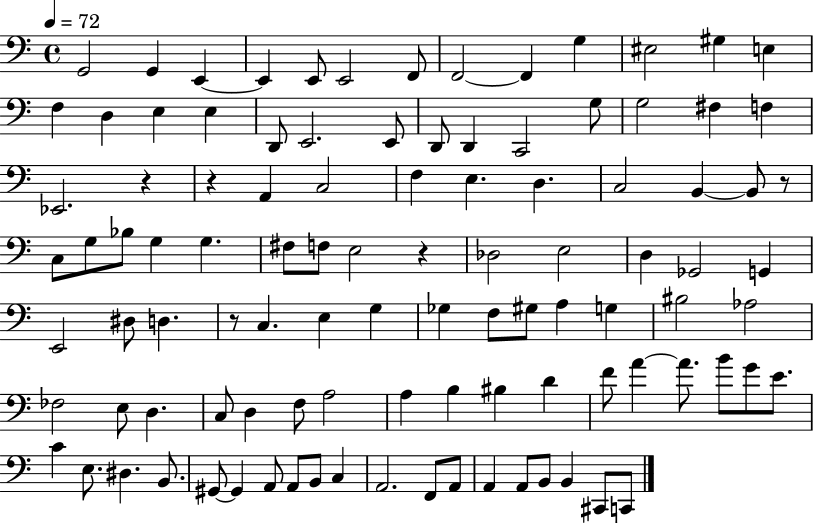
G2/h G2/q E2/q E2/q E2/e E2/h F2/e F2/h F2/q G3/q E#3/h G#3/q E3/q F3/q D3/q E3/q E3/q D2/e E2/h. E2/e D2/e D2/q C2/h G3/e G3/h F#3/q F3/q Eb2/h. R/q R/q A2/q C3/h F3/q E3/q. D3/q. C3/h B2/q B2/e R/e C3/e G3/e Bb3/e G3/q G3/q. F#3/e F3/e E3/h R/q Db3/h E3/h D3/q Gb2/h G2/q E2/h D#3/e D3/q. R/e C3/q. E3/q G3/q Gb3/q F3/e G#3/e A3/q G3/q B#3/h Ab3/h Fb3/h E3/e D3/q. C3/e D3/q F3/e A3/h A3/q B3/q B#3/q D4/q F4/e A4/q A4/e. B4/e G4/e E4/e. C4/q E3/e. D#3/q. B2/e. G#2/e G#2/q A2/e A2/e B2/e C3/q A2/h. F2/e A2/e A2/q A2/e B2/e B2/q C#2/e C2/e